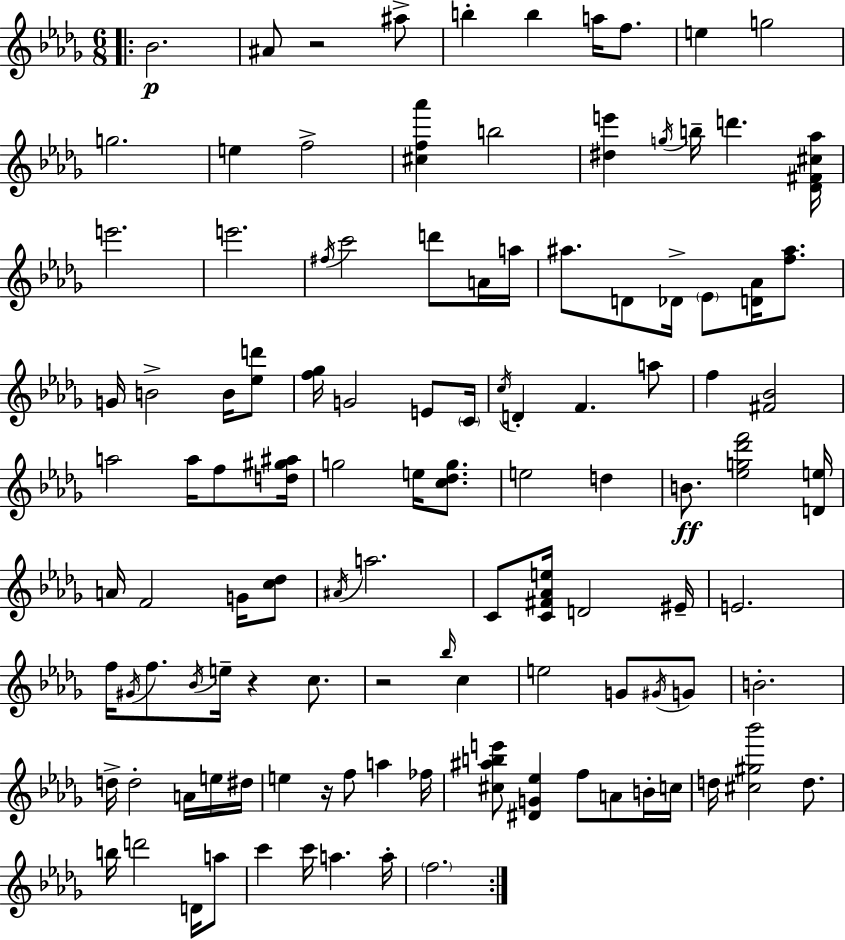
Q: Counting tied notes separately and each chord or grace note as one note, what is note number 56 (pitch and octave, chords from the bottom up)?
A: B4